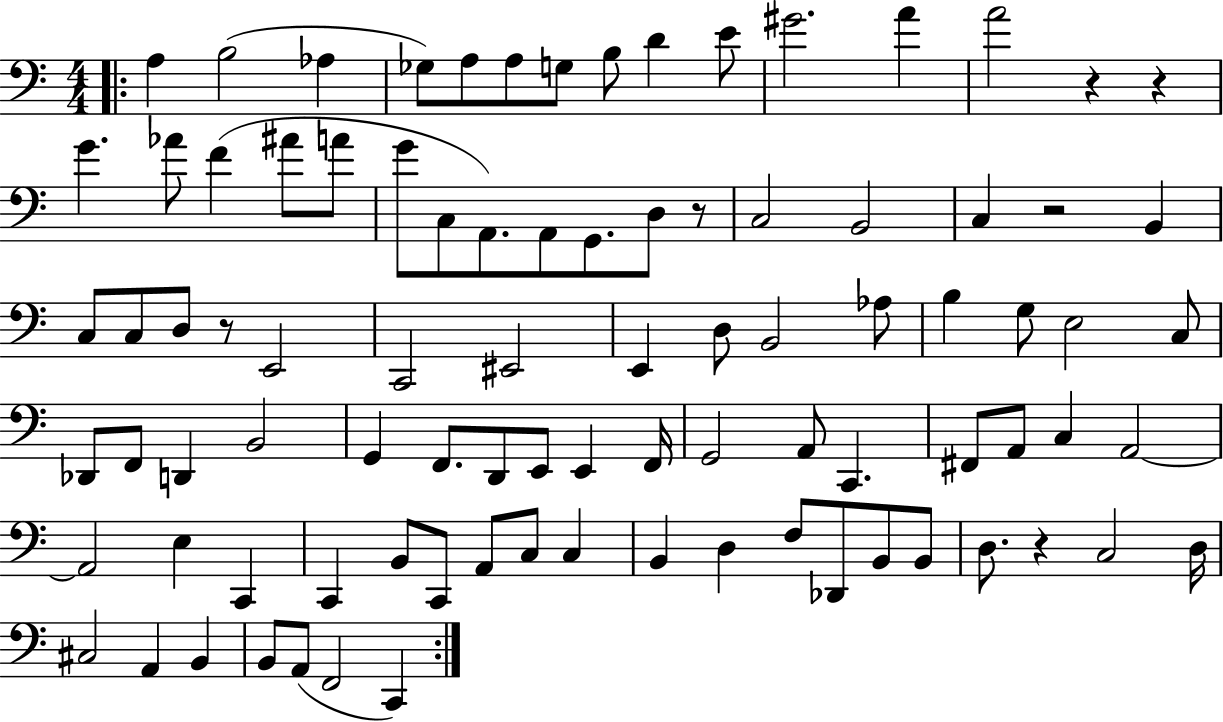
A3/q B3/h Ab3/q Gb3/e A3/e A3/e G3/e B3/e D4/q E4/e G#4/h. A4/q A4/h R/q R/q G4/q. Ab4/e F4/q A#4/e A4/e G4/e C3/e A2/e. A2/e G2/e. D3/e R/e C3/h B2/h C3/q R/h B2/q C3/e C3/e D3/e R/e E2/h C2/h E#2/h E2/q D3/e B2/h Ab3/e B3/q G3/e E3/h C3/e Db2/e F2/e D2/q B2/h G2/q F2/e. D2/e E2/e E2/q F2/s G2/h A2/e C2/q. F#2/e A2/e C3/q A2/h A2/h E3/q C2/q C2/q B2/e C2/e A2/e C3/e C3/q B2/q D3/q F3/e Db2/e B2/e B2/e D3/e. R/q C3/h D3/s C#3/h A2/q B2/q B2/e A2/e F2/h C2/q